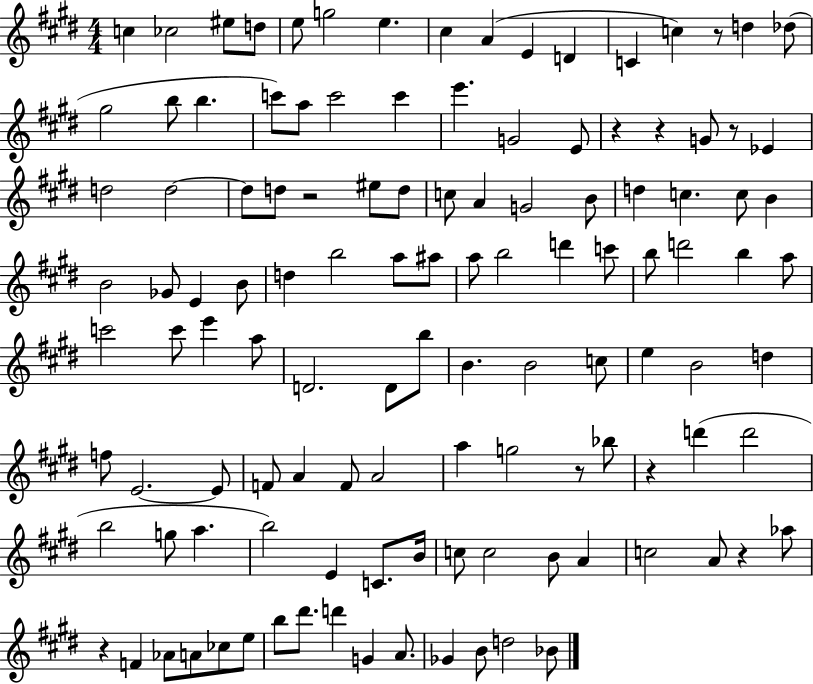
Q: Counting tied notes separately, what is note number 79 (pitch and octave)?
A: G5